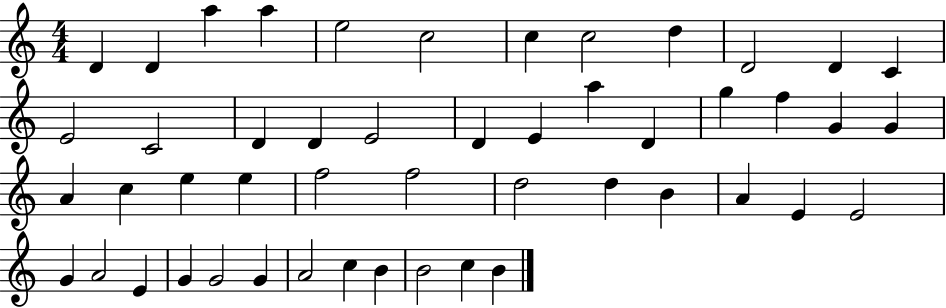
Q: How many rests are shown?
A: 0